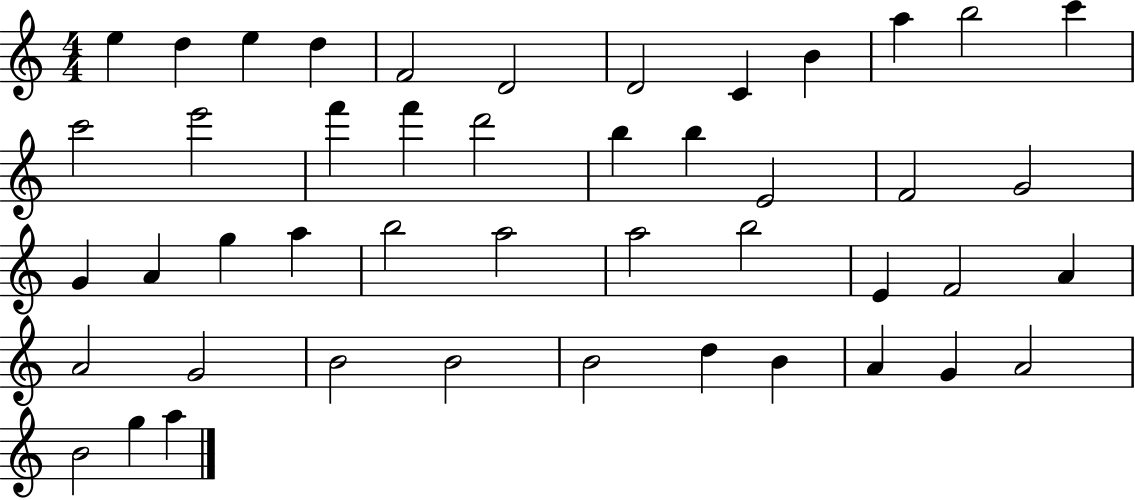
E5/q D5/q E5/q D5/q F4/h D4/h D4/h C4/q B4/q A5/q B5/h C6/q C6/h E6/h F6/q F6/q D6/h B5/q B5/q E4/h F4/h G4/h G4/q A4/q G5/q A5/q B5/h A5/h A5/h B5/h E4/q F4/h A4/q A4/h G4/h B4/h B4/h B4/h D5/q B4/q A4/q G4/q A4/h B4/h G5/q A5/q